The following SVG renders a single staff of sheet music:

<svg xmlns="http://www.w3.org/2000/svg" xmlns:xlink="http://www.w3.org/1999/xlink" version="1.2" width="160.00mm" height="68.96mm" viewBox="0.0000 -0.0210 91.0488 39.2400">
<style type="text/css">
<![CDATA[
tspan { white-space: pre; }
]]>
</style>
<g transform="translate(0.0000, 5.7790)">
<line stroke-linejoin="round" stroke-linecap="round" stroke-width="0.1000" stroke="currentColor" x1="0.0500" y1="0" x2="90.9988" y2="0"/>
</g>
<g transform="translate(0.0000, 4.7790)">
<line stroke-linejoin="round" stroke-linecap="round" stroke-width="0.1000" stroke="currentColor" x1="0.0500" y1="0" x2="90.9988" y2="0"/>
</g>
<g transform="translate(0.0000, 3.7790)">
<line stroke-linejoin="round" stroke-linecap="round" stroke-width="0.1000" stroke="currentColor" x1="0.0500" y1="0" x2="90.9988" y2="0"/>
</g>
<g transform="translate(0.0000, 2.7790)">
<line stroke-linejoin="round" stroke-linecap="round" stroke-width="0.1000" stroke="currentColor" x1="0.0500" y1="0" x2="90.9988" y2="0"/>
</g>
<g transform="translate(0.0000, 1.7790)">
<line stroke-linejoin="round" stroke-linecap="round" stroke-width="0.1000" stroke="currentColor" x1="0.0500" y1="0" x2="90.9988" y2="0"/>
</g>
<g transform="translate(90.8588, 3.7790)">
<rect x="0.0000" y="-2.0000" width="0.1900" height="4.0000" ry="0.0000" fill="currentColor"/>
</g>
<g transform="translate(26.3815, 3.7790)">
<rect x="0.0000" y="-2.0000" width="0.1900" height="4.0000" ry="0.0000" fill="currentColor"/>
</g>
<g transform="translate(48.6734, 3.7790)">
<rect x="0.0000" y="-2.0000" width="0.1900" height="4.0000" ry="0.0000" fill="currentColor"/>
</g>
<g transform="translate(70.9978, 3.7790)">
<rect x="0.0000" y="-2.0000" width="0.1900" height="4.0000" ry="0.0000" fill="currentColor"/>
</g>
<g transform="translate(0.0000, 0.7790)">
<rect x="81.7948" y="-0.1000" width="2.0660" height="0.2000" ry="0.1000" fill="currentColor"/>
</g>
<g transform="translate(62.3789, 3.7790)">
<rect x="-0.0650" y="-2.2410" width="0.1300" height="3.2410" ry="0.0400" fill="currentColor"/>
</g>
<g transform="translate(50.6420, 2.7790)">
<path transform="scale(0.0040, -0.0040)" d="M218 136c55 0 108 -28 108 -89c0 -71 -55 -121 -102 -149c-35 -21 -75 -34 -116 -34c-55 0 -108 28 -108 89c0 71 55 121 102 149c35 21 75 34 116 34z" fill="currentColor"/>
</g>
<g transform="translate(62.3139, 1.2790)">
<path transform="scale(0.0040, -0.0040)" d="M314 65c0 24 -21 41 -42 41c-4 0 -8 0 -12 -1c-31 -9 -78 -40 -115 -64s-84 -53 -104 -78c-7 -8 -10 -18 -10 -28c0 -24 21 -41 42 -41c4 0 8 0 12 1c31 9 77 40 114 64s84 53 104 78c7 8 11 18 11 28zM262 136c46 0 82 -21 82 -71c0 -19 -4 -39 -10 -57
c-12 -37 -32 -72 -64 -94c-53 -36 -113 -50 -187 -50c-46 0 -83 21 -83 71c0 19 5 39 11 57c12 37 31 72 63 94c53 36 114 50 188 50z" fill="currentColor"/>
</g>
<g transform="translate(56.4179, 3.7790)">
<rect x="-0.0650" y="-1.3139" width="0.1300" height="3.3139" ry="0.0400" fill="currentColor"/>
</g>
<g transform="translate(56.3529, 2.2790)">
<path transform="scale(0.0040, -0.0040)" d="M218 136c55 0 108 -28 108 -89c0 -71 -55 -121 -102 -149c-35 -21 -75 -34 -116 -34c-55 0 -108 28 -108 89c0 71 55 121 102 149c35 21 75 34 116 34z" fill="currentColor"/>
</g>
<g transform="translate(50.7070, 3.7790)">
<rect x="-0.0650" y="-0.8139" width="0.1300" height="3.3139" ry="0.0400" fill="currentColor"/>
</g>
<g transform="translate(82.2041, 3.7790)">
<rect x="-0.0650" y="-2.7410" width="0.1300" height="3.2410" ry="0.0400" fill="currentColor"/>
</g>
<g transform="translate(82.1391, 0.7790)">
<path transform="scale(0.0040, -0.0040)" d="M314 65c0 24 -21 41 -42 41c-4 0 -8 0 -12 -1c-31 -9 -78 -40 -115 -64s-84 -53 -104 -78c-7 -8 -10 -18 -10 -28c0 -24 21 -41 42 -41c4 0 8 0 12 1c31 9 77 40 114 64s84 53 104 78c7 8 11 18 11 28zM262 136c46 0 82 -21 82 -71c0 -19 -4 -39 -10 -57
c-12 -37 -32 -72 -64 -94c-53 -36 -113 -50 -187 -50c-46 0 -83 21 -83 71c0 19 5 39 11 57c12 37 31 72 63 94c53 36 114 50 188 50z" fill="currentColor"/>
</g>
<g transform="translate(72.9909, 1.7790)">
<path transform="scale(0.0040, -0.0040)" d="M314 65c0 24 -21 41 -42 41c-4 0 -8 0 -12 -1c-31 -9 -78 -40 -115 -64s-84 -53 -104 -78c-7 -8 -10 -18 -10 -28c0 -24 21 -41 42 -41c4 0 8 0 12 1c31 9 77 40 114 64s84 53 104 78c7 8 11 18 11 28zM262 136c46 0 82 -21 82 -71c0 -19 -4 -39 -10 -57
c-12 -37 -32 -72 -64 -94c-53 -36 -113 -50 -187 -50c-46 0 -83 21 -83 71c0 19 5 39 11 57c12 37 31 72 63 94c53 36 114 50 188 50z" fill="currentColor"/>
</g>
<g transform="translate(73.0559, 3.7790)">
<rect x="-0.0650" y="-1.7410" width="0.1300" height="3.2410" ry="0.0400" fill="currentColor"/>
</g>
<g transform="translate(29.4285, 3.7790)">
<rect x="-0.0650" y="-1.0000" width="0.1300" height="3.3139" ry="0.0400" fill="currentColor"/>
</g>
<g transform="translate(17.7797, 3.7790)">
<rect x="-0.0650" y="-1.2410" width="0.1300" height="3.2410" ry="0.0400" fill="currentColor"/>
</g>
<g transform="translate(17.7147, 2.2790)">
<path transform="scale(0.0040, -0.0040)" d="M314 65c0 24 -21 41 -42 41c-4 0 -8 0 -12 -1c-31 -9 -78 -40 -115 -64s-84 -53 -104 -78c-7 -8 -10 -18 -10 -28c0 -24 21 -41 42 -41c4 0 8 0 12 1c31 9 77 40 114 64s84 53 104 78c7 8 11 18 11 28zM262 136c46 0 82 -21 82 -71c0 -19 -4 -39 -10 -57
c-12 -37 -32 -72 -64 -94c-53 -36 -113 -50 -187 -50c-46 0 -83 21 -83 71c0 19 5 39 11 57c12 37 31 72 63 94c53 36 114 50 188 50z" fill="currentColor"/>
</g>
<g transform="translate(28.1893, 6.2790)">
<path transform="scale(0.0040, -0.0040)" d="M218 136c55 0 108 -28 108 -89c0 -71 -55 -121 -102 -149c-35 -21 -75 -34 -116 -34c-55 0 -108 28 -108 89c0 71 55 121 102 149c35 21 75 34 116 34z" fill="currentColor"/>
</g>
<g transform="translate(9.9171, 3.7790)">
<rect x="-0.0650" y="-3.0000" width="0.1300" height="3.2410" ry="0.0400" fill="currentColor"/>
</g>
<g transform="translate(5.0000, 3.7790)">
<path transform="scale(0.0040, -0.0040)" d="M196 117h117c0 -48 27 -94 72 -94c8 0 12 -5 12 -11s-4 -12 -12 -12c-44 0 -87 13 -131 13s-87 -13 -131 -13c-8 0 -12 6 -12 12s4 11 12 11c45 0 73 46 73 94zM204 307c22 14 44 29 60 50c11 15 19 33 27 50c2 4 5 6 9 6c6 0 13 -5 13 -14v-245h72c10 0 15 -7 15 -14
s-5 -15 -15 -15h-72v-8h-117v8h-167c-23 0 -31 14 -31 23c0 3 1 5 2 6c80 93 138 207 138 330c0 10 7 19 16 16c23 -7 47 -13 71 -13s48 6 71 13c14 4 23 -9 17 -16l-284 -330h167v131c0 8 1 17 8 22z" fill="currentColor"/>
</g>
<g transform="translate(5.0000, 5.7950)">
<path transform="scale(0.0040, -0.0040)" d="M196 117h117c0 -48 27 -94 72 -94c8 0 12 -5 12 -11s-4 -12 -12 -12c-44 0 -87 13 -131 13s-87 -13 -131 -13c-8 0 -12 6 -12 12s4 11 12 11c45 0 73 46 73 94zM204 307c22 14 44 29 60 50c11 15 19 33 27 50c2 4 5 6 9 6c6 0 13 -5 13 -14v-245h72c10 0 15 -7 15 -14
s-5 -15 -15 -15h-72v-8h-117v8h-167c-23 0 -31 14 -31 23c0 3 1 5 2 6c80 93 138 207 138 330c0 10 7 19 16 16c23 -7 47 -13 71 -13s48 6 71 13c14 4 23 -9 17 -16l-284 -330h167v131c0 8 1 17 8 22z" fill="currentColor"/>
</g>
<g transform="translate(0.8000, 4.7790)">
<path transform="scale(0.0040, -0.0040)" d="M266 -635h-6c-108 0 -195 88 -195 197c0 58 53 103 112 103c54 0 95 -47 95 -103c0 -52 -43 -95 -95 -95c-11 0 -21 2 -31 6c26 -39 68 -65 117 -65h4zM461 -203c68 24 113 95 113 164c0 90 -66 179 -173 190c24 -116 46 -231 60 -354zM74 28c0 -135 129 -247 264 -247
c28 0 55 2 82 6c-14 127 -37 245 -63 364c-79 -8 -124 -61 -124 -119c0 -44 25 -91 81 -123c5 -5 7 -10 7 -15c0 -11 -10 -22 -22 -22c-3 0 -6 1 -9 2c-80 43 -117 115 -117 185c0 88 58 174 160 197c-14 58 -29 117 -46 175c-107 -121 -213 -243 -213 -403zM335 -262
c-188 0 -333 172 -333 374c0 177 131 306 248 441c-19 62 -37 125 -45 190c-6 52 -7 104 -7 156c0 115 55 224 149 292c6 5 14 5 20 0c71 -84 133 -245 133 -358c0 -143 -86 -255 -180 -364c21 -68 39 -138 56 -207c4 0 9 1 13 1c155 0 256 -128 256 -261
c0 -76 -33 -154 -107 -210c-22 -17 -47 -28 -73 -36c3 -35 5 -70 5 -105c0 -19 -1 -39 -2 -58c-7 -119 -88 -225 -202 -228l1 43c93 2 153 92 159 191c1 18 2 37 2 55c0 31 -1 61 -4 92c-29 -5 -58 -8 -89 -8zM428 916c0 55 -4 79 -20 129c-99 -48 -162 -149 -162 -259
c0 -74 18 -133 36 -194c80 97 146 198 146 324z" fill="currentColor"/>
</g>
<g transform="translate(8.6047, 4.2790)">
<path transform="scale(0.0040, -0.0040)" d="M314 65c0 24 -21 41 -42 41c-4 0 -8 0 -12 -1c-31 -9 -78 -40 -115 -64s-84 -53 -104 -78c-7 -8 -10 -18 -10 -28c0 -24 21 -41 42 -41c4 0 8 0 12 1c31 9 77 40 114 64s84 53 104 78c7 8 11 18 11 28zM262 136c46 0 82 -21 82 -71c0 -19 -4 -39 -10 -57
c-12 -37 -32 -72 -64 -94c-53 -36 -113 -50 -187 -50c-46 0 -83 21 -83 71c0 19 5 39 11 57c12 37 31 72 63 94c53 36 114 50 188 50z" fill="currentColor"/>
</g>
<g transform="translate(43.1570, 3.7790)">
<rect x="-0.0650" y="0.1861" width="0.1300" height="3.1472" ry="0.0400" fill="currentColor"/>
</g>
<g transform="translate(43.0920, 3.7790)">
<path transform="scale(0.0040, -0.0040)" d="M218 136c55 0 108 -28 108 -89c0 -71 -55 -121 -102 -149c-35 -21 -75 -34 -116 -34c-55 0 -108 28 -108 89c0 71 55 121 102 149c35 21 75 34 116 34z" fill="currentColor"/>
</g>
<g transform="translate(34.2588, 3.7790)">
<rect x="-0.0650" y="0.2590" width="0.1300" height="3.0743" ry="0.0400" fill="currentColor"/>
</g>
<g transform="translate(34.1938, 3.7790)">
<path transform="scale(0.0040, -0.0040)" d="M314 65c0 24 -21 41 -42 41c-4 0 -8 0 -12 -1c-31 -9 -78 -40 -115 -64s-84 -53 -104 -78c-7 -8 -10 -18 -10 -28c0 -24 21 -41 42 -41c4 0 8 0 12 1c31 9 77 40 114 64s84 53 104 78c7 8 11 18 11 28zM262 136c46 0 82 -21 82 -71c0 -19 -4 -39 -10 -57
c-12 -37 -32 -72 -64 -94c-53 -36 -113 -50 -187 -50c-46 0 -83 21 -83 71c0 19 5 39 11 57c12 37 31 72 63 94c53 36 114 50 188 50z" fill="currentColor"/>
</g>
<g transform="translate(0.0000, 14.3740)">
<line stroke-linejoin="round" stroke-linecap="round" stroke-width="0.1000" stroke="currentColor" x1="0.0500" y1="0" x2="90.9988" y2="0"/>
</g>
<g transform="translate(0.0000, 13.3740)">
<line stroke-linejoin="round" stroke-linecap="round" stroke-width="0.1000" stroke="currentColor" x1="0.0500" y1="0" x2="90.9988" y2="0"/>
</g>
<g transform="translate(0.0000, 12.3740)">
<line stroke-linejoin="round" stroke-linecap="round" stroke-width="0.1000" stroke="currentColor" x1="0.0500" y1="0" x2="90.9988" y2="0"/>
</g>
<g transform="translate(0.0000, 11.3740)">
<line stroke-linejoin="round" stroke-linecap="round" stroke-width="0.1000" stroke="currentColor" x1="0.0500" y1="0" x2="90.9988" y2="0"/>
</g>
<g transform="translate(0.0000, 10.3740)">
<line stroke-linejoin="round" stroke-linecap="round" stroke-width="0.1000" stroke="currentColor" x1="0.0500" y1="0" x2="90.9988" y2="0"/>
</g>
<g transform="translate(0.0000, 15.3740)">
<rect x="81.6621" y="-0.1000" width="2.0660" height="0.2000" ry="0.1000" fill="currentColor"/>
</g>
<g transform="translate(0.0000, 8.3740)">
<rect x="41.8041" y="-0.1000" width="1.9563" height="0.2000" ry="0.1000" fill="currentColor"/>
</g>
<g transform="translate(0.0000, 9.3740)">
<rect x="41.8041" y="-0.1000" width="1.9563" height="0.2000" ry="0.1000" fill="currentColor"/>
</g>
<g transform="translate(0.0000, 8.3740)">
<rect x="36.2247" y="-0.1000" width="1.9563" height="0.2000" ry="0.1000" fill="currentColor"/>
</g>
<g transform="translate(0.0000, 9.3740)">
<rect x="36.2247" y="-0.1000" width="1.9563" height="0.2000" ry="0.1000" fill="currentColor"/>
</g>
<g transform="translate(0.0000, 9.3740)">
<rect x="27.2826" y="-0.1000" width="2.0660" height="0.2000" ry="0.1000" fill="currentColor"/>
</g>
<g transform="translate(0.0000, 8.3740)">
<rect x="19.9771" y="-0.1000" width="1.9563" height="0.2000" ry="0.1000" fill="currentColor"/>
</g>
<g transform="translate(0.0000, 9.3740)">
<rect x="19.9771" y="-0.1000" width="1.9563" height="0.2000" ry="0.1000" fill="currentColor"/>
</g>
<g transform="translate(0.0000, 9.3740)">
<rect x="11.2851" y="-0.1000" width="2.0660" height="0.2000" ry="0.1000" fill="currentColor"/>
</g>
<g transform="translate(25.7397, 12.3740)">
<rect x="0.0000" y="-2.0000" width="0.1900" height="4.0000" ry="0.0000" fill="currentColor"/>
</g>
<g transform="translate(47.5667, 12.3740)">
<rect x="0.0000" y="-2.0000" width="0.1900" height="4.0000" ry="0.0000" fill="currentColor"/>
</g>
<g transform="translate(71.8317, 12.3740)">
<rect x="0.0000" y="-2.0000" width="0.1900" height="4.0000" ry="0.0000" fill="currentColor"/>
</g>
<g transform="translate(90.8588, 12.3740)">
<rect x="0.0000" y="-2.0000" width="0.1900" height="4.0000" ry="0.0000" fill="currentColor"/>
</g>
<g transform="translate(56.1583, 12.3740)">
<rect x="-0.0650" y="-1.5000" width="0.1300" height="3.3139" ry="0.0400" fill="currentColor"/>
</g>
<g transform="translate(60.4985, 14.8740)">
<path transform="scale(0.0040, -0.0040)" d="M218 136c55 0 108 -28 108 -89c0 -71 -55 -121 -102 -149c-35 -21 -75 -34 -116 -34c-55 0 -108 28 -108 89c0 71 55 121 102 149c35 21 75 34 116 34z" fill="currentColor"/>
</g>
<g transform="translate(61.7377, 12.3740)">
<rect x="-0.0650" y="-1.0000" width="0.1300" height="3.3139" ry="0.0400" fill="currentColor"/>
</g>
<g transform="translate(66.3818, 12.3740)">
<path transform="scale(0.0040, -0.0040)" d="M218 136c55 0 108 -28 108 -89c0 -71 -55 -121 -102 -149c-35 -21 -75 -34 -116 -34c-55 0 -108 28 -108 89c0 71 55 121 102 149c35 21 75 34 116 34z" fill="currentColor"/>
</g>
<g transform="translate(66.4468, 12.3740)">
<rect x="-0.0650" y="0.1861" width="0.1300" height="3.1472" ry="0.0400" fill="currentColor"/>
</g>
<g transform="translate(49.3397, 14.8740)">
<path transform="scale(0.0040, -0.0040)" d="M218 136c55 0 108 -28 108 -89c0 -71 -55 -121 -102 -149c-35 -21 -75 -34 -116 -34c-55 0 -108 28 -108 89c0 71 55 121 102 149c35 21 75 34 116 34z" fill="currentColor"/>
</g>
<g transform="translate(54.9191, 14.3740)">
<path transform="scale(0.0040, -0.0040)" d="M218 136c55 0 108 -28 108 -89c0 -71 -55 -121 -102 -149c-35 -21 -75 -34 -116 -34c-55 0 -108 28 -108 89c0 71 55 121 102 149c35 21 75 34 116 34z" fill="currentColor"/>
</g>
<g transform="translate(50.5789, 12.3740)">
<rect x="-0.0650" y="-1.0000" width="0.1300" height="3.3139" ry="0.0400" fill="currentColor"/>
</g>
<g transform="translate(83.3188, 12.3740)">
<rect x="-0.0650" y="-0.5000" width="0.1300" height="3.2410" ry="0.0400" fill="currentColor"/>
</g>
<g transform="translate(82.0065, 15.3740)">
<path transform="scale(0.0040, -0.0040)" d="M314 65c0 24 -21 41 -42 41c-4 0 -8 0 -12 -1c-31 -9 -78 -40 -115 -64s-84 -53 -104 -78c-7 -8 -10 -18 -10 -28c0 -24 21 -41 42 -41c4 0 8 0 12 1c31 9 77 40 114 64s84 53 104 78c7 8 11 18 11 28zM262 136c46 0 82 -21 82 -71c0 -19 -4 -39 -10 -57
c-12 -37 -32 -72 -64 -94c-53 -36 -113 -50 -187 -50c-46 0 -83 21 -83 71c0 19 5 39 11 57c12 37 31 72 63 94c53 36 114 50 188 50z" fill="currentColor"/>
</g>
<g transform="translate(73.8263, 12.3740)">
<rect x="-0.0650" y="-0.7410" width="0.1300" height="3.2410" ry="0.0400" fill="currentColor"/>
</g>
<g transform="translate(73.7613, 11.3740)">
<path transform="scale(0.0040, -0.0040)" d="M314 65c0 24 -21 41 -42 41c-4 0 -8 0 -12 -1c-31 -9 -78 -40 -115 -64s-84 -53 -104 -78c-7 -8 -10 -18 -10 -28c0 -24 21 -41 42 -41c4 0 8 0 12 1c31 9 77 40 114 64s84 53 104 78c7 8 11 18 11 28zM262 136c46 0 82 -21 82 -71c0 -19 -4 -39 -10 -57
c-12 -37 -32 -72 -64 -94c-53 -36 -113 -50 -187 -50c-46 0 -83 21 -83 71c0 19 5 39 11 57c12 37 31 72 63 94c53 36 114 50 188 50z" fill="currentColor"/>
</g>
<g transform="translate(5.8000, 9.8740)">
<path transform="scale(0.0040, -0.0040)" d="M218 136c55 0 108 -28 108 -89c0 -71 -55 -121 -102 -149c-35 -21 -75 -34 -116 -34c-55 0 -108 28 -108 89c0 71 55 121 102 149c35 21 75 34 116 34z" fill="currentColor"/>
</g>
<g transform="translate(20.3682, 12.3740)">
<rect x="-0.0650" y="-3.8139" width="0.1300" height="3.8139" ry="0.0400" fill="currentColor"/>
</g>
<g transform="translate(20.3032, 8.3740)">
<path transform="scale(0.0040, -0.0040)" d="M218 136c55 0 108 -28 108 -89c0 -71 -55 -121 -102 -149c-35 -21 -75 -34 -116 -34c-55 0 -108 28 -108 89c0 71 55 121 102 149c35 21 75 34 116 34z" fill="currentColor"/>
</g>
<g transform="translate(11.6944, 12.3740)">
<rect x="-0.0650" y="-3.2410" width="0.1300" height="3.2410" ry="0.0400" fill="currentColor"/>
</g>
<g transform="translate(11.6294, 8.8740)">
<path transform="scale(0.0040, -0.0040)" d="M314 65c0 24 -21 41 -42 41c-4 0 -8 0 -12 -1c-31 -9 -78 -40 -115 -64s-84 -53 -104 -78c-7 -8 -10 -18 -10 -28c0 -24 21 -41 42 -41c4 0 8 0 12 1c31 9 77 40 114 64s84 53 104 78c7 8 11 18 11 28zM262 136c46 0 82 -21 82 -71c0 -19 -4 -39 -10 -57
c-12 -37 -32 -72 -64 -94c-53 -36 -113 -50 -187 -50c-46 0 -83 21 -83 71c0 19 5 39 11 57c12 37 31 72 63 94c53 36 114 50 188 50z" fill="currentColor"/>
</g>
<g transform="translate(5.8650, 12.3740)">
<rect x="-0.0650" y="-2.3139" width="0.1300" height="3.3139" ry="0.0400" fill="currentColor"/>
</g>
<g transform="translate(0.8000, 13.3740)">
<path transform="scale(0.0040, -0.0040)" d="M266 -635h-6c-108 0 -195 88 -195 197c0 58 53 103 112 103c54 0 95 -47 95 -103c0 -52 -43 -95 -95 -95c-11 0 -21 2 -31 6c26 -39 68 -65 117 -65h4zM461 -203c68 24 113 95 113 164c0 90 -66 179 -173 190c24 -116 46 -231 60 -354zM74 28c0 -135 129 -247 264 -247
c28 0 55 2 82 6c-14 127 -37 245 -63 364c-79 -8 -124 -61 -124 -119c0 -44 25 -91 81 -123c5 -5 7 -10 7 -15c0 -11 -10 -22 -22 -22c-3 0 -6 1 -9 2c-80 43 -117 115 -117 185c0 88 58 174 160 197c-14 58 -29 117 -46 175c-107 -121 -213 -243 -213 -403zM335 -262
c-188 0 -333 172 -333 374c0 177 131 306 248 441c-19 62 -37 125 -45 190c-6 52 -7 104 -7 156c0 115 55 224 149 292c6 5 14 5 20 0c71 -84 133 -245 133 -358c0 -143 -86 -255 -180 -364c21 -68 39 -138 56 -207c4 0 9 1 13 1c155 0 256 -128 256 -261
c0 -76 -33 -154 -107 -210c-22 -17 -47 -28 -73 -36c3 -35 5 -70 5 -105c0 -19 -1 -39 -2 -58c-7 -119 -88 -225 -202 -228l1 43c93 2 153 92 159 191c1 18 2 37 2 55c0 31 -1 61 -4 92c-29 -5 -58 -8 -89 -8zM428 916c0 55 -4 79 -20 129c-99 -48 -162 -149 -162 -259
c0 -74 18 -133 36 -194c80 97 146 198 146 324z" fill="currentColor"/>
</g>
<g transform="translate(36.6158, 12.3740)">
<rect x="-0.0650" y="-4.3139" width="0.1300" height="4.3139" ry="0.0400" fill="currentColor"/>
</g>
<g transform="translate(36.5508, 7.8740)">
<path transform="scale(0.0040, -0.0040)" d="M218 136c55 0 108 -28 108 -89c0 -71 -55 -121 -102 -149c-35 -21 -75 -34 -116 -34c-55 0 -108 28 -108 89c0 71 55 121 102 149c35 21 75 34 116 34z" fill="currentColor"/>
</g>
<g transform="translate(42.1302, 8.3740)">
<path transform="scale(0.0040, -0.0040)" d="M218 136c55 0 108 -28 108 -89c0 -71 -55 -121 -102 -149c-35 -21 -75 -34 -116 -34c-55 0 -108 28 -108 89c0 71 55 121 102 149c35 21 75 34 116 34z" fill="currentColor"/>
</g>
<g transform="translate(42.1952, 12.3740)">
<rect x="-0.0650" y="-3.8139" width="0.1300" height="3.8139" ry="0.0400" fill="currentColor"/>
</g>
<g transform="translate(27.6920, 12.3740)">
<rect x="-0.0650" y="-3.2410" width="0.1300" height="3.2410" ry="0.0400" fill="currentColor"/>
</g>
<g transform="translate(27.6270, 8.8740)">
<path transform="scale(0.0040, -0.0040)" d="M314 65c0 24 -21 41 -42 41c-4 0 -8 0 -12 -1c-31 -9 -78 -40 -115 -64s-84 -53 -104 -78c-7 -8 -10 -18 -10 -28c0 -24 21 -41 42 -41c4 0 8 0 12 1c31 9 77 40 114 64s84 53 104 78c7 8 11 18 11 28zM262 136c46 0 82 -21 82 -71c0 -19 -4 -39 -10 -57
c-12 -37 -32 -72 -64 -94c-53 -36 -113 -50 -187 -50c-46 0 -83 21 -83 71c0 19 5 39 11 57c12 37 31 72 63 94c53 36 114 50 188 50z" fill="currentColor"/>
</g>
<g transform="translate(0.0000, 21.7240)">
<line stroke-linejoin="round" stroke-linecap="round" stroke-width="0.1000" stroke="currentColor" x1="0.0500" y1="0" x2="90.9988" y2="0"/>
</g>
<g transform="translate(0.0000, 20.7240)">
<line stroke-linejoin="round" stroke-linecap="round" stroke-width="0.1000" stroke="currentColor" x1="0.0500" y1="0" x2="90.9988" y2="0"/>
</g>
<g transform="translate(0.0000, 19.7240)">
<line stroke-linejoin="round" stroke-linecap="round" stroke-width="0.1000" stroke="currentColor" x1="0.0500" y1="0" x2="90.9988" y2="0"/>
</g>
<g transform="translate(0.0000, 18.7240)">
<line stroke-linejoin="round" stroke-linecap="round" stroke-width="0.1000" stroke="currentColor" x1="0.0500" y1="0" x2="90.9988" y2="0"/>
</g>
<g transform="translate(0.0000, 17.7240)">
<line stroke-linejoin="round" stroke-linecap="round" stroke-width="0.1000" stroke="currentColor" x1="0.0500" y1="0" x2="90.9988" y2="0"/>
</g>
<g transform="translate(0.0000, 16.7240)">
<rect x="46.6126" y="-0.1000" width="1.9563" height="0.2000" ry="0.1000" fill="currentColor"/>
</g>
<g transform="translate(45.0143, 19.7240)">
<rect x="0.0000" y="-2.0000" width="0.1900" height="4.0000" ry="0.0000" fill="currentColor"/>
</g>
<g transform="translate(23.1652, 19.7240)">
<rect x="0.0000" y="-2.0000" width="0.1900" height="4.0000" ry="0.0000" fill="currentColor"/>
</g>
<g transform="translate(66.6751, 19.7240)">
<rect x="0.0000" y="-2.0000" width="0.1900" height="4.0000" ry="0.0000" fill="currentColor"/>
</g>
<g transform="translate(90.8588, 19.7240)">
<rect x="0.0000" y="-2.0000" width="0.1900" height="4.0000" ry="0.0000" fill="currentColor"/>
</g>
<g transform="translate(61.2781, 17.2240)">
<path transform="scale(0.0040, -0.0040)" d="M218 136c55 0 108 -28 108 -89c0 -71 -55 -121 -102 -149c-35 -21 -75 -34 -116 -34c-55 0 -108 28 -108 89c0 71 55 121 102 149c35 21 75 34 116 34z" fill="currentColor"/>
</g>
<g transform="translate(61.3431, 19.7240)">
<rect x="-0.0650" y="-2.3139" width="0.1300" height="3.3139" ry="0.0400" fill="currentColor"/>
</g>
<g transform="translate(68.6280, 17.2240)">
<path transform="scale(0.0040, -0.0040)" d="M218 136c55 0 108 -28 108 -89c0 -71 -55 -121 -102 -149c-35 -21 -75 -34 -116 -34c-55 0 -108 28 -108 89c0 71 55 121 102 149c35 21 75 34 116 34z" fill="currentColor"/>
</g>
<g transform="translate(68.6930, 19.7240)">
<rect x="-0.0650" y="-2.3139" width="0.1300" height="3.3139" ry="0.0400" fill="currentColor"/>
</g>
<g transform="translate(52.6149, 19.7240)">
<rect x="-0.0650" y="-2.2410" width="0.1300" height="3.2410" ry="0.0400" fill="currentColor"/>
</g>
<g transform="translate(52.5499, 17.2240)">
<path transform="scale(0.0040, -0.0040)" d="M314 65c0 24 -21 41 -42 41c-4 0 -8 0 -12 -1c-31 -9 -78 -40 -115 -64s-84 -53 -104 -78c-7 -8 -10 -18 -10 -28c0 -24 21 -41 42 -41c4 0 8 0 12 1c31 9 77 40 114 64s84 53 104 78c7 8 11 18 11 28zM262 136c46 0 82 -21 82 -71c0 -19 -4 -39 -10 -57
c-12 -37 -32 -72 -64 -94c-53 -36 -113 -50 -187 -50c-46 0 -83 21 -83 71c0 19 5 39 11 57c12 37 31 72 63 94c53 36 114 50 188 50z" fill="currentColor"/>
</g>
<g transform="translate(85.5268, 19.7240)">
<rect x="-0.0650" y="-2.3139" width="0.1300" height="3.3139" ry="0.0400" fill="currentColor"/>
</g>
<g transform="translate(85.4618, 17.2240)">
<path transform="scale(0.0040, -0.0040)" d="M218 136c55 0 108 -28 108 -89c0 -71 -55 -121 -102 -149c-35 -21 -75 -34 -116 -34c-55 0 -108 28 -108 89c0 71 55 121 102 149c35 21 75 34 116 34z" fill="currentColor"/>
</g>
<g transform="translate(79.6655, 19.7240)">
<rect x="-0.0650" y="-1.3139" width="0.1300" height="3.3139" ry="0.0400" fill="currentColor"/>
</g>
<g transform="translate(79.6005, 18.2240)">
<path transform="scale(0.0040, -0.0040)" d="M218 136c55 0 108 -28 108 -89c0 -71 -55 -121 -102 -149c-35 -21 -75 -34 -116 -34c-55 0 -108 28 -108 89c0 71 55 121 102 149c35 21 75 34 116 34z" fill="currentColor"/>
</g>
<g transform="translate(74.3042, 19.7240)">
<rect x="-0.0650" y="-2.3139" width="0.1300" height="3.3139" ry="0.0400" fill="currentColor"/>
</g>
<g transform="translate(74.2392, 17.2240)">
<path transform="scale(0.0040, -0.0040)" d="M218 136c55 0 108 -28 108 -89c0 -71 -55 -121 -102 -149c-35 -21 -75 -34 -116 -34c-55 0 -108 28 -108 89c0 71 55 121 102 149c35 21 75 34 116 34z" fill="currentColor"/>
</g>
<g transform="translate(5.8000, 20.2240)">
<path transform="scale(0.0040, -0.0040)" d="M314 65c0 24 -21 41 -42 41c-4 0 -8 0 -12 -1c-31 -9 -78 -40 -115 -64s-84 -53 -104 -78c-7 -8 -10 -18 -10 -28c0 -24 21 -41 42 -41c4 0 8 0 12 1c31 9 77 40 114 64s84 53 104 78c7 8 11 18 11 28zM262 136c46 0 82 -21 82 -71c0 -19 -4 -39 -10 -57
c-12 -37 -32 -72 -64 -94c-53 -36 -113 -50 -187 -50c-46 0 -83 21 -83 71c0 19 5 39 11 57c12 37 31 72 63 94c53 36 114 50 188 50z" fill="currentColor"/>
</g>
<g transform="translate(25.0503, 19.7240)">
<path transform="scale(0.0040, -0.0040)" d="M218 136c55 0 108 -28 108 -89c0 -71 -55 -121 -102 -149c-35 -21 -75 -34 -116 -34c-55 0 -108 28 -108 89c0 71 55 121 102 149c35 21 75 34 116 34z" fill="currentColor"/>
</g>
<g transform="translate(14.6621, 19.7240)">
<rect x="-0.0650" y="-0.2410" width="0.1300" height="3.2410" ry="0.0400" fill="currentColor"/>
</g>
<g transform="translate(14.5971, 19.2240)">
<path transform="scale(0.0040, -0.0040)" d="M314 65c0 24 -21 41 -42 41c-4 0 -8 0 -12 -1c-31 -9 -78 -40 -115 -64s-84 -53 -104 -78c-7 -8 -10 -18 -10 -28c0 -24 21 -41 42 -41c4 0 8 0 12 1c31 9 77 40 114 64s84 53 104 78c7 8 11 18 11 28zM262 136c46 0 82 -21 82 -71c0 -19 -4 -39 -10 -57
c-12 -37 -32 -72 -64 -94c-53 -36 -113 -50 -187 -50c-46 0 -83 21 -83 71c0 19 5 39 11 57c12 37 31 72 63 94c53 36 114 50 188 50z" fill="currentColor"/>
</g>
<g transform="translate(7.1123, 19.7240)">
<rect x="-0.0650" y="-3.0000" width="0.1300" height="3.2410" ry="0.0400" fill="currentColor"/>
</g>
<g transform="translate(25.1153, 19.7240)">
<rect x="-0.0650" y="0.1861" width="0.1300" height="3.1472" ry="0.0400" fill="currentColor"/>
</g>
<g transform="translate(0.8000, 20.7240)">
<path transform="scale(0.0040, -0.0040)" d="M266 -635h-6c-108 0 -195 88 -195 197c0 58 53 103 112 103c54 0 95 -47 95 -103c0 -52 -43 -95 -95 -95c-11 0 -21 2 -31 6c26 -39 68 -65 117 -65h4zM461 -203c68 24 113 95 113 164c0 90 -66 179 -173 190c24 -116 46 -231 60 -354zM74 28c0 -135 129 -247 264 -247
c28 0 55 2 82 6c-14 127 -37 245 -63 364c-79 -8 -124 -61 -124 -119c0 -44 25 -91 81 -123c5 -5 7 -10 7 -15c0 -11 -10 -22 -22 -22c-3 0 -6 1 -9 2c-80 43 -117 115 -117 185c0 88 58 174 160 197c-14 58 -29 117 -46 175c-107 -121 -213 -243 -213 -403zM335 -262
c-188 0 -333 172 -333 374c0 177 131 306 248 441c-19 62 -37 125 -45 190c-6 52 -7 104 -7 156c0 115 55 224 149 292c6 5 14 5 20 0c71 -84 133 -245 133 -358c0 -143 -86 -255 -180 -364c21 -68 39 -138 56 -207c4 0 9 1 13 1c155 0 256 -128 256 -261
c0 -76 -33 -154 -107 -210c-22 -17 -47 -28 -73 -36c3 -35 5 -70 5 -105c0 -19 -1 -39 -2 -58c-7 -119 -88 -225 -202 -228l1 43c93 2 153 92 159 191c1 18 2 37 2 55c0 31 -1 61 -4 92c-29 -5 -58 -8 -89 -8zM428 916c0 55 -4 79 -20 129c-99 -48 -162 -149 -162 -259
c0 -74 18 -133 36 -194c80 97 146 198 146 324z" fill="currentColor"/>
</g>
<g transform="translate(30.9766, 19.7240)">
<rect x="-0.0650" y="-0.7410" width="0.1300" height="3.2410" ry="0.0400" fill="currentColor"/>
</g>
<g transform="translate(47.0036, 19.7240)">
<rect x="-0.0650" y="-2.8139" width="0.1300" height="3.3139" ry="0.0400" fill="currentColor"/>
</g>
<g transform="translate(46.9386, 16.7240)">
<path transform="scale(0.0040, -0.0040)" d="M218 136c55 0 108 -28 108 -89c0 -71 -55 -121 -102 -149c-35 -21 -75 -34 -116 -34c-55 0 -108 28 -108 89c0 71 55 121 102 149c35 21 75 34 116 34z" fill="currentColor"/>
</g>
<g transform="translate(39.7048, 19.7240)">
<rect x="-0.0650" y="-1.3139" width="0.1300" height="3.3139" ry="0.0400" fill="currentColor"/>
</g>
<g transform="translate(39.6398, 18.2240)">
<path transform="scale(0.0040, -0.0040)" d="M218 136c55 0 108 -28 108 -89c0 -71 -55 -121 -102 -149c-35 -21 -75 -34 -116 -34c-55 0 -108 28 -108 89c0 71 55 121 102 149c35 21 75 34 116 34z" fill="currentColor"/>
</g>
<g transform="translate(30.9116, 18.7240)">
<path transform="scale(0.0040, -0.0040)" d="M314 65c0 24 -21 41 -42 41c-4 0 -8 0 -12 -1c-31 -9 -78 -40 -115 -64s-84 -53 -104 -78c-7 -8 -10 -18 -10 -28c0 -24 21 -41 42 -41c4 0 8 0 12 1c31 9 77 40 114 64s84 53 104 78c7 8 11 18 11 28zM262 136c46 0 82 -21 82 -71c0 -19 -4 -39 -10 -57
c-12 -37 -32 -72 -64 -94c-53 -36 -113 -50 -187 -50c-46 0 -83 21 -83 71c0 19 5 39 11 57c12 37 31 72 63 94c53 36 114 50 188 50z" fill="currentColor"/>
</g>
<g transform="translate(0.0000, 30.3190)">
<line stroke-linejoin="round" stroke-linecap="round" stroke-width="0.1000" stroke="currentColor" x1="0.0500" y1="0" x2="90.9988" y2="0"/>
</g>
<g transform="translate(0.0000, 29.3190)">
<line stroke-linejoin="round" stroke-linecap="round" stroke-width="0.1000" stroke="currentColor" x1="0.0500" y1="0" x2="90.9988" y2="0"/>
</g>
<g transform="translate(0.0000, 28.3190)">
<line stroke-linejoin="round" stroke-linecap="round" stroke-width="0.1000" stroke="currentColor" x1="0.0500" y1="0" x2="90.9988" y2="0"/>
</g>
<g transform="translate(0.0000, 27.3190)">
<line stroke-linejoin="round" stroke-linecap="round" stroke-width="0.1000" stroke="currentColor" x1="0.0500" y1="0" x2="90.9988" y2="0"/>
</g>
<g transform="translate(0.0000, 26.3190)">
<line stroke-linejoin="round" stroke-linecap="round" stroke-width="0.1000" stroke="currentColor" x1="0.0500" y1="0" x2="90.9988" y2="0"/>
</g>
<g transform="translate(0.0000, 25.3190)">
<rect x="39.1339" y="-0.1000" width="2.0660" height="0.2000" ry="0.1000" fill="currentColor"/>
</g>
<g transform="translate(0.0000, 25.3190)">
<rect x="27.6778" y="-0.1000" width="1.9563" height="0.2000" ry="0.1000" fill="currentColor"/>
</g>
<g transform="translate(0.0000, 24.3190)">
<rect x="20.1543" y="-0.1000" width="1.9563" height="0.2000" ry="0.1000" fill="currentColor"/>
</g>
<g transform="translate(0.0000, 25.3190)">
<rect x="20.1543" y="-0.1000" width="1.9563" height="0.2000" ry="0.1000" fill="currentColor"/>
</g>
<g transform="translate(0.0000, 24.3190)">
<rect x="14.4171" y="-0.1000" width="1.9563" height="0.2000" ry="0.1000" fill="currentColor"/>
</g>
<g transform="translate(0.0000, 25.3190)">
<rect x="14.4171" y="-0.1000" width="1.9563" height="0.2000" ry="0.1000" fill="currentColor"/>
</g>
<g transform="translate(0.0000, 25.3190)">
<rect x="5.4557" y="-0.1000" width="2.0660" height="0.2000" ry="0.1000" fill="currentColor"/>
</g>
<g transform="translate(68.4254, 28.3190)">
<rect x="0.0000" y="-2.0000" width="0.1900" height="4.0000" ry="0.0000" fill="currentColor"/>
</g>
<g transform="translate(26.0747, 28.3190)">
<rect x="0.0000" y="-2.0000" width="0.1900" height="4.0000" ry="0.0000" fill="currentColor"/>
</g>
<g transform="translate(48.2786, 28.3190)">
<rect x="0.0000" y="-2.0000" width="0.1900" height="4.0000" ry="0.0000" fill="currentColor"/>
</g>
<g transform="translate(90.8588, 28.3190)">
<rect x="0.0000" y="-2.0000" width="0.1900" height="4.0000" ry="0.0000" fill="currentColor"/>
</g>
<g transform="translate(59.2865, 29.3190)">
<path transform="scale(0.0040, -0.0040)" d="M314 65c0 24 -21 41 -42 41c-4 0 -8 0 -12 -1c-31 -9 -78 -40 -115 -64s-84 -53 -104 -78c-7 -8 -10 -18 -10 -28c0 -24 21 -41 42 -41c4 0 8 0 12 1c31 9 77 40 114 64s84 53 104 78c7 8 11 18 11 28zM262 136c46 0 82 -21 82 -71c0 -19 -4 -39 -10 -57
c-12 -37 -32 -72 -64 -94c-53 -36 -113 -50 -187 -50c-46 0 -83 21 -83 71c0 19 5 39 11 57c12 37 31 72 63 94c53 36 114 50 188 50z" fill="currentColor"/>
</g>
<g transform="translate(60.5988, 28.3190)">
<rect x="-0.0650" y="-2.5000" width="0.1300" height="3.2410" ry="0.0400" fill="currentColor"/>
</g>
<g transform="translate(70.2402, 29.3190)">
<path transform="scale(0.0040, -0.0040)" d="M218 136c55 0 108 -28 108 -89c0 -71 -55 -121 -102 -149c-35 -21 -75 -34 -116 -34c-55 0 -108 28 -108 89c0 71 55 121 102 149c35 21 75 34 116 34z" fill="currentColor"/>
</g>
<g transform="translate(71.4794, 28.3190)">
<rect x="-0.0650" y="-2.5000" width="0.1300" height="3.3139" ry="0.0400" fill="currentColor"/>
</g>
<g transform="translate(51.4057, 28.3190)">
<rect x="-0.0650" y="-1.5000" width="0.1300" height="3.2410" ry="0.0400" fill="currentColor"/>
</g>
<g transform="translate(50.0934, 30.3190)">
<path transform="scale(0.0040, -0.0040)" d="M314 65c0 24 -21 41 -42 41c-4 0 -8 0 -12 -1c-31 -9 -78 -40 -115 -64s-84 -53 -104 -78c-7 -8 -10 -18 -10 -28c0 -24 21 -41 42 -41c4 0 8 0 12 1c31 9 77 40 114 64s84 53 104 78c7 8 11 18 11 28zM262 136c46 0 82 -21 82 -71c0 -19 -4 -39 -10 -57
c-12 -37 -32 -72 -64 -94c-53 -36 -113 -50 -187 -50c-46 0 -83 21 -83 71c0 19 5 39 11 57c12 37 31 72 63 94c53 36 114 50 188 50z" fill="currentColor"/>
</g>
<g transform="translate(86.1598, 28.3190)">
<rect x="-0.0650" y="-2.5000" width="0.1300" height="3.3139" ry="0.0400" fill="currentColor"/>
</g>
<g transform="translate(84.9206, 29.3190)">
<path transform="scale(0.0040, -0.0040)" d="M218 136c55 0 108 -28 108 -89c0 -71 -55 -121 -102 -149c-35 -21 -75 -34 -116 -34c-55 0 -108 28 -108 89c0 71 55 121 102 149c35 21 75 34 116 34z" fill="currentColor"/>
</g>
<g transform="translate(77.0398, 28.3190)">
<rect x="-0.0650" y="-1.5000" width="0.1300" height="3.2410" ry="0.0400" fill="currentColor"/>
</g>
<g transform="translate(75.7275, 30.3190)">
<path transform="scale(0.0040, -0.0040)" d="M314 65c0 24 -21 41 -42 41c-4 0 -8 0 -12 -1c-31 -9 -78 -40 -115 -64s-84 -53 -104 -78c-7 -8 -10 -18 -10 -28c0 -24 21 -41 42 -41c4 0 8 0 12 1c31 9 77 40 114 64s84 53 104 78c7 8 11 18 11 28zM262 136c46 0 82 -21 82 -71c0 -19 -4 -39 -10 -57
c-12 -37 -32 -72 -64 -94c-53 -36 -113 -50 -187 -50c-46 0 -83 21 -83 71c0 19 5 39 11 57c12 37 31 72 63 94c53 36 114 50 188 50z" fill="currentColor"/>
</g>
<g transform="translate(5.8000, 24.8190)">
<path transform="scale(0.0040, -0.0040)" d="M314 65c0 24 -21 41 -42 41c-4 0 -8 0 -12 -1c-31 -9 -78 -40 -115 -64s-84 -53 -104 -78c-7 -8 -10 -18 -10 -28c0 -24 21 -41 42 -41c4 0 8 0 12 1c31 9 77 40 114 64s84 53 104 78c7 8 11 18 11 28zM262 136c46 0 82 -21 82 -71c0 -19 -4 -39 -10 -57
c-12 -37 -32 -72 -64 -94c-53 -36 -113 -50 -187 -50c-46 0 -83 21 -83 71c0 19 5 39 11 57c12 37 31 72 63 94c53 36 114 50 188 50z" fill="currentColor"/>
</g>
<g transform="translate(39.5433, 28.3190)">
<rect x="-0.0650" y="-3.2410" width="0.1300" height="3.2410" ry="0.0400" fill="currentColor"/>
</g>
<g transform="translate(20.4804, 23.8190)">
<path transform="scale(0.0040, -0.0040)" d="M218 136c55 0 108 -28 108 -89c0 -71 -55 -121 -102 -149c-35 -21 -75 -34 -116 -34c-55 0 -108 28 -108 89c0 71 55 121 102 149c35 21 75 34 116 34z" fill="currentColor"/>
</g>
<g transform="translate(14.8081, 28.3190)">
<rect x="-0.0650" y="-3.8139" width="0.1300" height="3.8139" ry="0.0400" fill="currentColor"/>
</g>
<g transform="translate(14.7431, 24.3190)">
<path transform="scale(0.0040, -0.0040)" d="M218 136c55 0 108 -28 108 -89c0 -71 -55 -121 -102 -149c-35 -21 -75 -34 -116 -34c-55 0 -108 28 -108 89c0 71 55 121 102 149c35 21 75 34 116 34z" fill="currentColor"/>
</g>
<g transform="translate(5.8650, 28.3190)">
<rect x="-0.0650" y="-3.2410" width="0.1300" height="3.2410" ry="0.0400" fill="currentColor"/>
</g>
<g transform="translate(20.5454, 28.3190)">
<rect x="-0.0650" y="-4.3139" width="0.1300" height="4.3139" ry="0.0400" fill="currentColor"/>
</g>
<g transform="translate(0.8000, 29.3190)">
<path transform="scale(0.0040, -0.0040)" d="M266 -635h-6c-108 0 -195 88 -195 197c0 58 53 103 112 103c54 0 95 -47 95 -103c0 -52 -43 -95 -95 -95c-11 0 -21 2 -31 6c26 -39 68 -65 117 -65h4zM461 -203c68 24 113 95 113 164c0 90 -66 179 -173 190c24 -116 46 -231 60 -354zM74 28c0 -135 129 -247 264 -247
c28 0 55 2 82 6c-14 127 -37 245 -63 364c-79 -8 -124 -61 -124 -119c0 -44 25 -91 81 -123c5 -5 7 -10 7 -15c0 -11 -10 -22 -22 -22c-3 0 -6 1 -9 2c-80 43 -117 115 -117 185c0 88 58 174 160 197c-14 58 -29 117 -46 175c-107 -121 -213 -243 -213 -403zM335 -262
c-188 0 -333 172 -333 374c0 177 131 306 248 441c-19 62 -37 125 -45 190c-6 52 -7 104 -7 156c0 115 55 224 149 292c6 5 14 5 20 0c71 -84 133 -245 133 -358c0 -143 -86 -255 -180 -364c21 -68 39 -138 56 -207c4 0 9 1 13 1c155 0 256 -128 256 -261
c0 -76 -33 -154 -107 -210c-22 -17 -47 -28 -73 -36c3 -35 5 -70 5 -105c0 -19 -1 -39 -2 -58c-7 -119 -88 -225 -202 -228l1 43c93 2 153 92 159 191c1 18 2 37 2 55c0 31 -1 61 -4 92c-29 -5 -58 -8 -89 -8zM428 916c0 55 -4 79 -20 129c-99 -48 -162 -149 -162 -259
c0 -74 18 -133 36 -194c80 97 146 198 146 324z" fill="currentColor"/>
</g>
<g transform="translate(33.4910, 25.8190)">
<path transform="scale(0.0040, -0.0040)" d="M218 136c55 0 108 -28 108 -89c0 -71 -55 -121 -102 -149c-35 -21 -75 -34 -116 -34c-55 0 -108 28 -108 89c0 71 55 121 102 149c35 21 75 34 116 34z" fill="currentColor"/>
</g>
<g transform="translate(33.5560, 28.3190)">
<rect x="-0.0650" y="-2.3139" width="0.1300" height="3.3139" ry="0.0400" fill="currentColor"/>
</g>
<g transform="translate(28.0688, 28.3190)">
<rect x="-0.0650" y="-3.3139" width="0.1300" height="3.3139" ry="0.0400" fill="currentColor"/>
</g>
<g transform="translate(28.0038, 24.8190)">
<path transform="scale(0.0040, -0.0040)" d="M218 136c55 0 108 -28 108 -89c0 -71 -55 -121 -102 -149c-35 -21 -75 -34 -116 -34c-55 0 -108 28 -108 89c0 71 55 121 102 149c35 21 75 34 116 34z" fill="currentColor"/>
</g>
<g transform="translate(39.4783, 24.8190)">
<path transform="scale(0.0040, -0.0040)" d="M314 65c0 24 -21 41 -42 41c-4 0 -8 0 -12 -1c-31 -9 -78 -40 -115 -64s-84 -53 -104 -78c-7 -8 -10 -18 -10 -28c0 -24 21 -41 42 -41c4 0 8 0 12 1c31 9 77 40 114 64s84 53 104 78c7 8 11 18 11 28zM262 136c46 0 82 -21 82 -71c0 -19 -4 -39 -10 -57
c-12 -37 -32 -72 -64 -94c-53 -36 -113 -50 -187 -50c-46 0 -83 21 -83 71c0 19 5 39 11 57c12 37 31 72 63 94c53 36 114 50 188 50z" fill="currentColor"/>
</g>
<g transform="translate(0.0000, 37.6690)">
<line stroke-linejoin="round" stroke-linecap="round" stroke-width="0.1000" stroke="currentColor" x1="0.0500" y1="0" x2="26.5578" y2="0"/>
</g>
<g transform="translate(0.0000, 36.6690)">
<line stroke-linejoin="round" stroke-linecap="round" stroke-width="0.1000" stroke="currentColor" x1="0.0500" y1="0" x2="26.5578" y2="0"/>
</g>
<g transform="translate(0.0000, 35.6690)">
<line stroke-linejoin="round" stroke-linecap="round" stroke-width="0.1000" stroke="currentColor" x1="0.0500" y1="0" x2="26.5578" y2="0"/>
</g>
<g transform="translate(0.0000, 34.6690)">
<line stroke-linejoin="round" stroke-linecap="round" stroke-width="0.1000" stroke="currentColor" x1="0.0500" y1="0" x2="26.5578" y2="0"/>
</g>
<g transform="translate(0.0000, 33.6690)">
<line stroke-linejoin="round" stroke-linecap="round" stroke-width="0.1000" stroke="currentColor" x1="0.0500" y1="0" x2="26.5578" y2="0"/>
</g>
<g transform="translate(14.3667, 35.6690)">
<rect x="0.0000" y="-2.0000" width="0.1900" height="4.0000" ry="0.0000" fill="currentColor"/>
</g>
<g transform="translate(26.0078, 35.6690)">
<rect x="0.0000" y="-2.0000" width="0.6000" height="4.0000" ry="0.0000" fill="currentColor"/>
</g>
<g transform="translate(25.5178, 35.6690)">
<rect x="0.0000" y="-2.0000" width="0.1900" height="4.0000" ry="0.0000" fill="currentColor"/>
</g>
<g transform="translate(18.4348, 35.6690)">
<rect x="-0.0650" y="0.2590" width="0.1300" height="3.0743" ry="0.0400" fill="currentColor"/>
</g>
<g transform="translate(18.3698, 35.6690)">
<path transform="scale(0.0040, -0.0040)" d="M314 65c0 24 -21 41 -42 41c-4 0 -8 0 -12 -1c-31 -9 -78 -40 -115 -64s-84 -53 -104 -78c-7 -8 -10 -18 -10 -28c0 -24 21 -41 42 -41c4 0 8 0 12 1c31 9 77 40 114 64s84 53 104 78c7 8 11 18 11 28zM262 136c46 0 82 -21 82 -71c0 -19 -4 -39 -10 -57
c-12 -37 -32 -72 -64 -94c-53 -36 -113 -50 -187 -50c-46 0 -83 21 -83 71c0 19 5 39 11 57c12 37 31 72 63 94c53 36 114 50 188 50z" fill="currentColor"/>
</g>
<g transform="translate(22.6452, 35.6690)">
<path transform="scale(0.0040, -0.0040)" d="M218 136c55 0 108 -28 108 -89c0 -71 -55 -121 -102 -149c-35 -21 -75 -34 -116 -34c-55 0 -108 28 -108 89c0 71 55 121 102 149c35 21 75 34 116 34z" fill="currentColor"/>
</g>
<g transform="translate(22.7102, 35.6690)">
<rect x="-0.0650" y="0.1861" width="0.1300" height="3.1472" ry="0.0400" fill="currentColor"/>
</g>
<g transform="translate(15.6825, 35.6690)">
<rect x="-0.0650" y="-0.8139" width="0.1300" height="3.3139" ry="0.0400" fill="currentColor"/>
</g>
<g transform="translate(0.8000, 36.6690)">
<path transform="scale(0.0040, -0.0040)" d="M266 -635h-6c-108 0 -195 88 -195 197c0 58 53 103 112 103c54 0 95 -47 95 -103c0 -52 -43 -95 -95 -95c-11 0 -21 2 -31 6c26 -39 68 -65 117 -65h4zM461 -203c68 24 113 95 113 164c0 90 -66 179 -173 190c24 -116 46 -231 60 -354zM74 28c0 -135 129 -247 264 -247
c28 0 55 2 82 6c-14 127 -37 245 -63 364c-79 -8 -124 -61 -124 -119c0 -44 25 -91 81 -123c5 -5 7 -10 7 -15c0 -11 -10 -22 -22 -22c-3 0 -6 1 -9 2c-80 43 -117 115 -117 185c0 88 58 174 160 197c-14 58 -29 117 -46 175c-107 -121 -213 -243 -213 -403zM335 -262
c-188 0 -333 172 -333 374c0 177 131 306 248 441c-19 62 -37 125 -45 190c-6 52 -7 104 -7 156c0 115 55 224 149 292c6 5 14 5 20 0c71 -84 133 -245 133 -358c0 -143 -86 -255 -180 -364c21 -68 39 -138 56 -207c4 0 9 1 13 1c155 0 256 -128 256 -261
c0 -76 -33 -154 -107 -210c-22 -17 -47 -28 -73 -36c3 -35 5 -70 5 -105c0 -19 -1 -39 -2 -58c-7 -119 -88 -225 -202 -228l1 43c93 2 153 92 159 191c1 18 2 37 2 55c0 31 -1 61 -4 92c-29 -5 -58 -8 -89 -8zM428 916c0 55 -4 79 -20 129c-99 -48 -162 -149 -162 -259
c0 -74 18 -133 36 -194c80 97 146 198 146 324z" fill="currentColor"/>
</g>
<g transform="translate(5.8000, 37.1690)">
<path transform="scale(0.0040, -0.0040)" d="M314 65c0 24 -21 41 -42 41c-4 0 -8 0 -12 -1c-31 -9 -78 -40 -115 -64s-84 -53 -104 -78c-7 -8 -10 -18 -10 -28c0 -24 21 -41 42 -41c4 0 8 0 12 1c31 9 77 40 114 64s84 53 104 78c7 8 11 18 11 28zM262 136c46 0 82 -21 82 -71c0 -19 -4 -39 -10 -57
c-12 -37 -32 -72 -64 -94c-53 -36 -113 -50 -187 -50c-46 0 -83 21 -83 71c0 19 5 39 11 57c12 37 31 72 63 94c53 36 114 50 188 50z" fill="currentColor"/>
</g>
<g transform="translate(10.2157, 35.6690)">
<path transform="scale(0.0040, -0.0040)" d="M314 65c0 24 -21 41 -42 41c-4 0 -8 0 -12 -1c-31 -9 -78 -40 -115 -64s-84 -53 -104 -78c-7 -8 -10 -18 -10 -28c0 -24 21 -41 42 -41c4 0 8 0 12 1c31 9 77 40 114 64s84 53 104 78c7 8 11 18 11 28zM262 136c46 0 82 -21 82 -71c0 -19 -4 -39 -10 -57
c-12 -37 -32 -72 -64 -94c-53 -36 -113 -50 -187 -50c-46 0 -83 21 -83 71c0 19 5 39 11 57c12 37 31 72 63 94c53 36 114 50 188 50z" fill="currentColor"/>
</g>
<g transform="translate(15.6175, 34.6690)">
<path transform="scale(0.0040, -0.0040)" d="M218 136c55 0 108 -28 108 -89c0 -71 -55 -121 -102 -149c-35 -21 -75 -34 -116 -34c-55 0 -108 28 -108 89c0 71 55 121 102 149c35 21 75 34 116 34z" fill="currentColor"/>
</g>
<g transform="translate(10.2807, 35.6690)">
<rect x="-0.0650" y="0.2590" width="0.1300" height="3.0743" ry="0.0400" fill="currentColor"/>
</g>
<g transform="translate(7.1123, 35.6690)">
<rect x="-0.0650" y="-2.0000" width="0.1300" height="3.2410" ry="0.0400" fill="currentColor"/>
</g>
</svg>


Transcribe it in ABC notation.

X:1
T:
M:4/4
L:1/8
K:C
A4 e4 | D2 B4 B2 | d2 e2 g4 | f4 a4 |
g2 b4 c'2 | b4 d'2 c'2 | D2 E2 D2 B2 | d4 C4 |
A4 c4 | B2 d4 e2 | a2 g4 g2 | g2 g2 e2 g2 |
b4 c'2 d'2 | b2 g2 b4 | E4 G4 | G2 E4 G2 |
F4 B4 | d2 B4 B2 |]